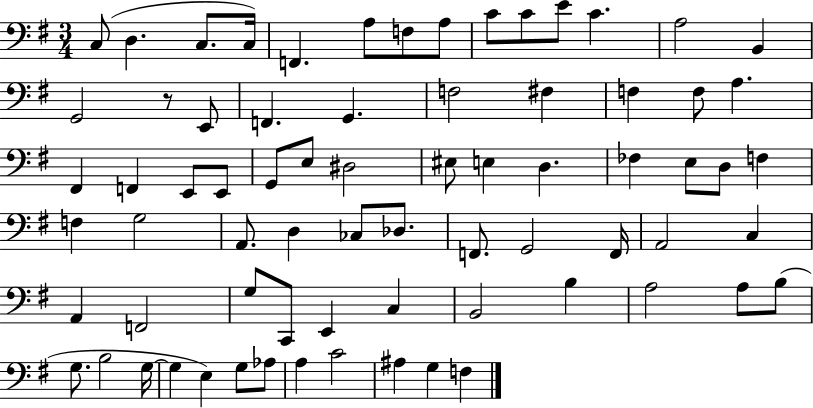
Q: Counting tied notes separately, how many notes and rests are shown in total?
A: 72